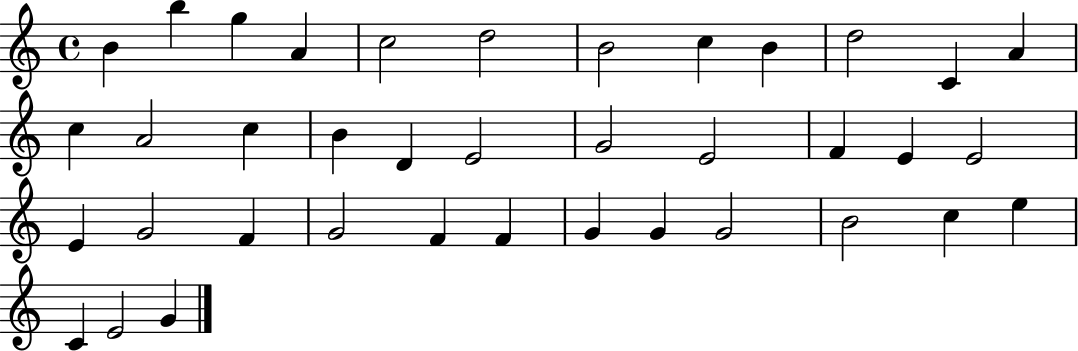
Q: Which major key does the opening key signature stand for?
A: C major